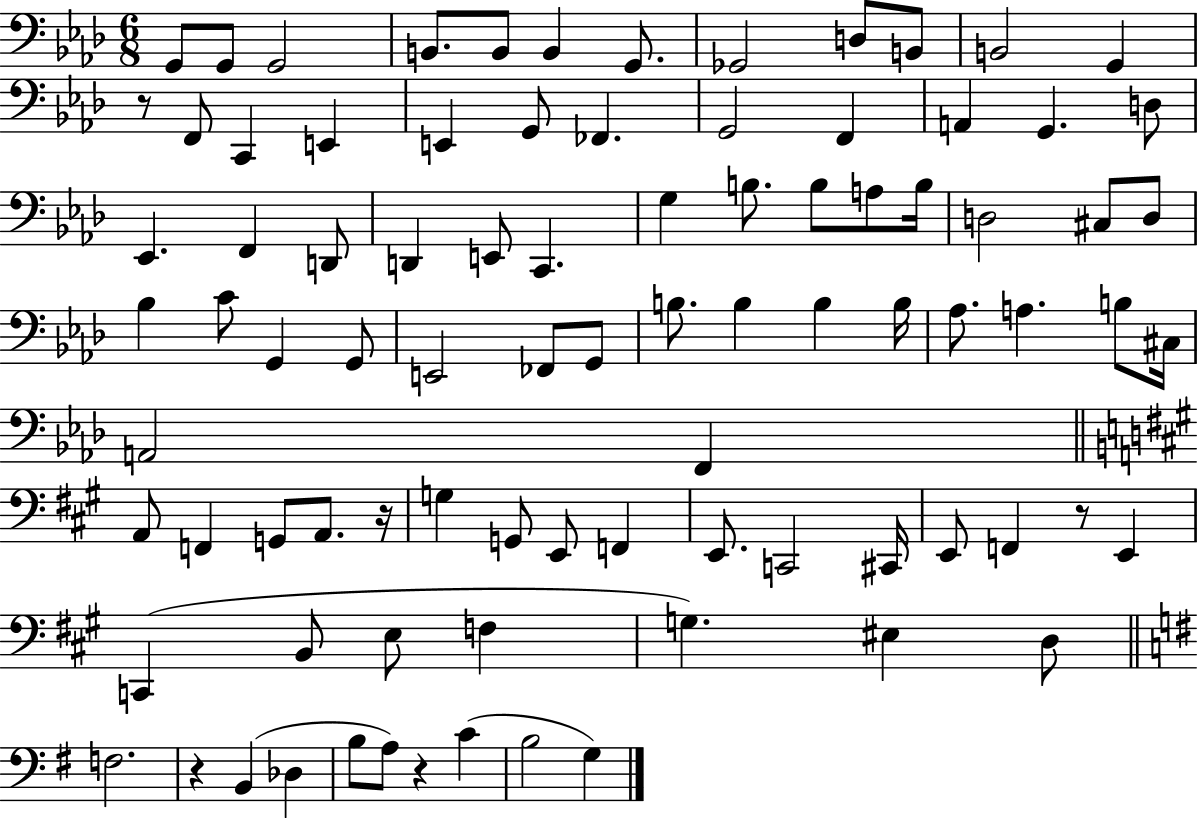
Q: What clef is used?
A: bass